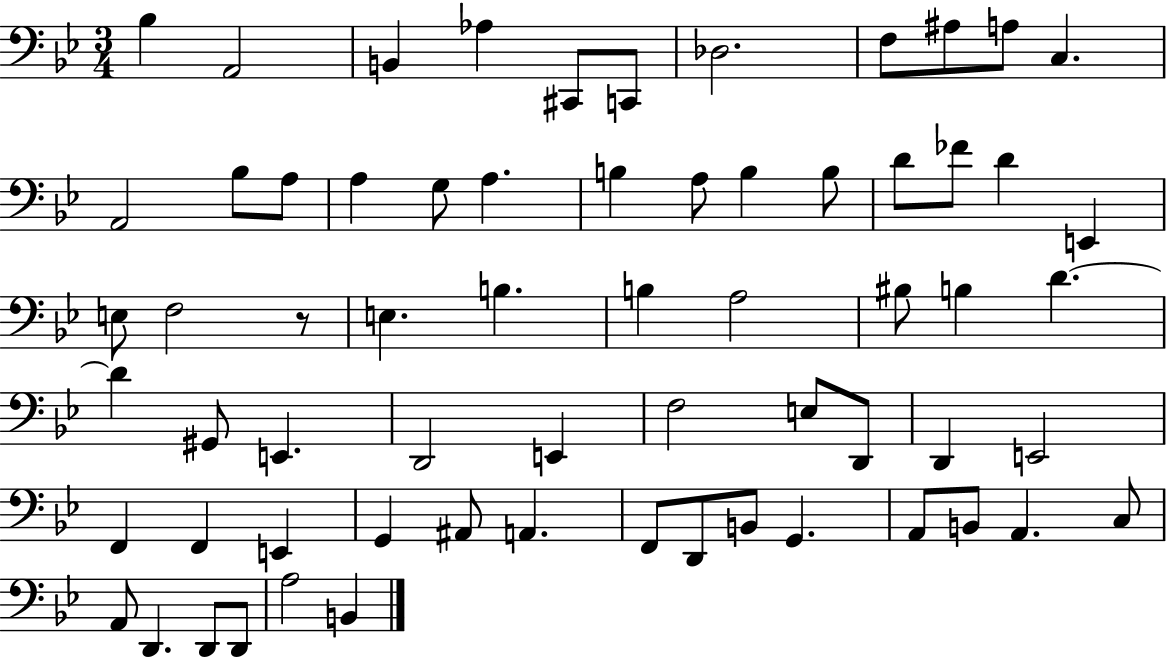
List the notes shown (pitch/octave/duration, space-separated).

Bb3/q A2/h B2/q Ab3/q C#2/e C2/e Db3/h. F3/e A#3/e A3/e C3/q. A2/h Bb3/e A3/e A3/q G3/e A3/q. B3/q A3/e B3/q B3/e D4/e Fb4/e D4/q E2/q E3/e F3/h R/e E3/q. B3/q. B3/q A3/h B#3/e B3/q D4/q. D4/q G#2/e E2/q. D2/h E2/q F3/h E3/e D2/e D2/q E2/h F2/q F2/q E2/q G2/q A#2/e A2/q. F2/e D2/e B2/e G2/q. A2/e B2/e A2/q. C3/e A2/e D2/q. D2/e D2/e A3/h B2/q